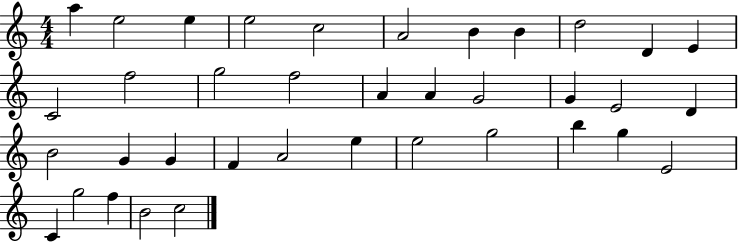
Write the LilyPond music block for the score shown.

{
  \clef treble
  \numericTimeSignature
  \time 4/4
  \key c \major
  a''4 e''2 e''4 | e''2 c''2 | a'2 b'4 b'4 | d''2 d'4 e'4 | \break c'2 f''2 | g''2 f''2 | a'4 a'4 g'2 | g'4 e'2 d'4 | \break b'2 g'4 g'4 | f'4 a'2 e''4 | e''2 g''2 | b''4 g''4 e'2 | \break c'4 g''2 f''4 | b'2 c''2 | \bar "|."
}